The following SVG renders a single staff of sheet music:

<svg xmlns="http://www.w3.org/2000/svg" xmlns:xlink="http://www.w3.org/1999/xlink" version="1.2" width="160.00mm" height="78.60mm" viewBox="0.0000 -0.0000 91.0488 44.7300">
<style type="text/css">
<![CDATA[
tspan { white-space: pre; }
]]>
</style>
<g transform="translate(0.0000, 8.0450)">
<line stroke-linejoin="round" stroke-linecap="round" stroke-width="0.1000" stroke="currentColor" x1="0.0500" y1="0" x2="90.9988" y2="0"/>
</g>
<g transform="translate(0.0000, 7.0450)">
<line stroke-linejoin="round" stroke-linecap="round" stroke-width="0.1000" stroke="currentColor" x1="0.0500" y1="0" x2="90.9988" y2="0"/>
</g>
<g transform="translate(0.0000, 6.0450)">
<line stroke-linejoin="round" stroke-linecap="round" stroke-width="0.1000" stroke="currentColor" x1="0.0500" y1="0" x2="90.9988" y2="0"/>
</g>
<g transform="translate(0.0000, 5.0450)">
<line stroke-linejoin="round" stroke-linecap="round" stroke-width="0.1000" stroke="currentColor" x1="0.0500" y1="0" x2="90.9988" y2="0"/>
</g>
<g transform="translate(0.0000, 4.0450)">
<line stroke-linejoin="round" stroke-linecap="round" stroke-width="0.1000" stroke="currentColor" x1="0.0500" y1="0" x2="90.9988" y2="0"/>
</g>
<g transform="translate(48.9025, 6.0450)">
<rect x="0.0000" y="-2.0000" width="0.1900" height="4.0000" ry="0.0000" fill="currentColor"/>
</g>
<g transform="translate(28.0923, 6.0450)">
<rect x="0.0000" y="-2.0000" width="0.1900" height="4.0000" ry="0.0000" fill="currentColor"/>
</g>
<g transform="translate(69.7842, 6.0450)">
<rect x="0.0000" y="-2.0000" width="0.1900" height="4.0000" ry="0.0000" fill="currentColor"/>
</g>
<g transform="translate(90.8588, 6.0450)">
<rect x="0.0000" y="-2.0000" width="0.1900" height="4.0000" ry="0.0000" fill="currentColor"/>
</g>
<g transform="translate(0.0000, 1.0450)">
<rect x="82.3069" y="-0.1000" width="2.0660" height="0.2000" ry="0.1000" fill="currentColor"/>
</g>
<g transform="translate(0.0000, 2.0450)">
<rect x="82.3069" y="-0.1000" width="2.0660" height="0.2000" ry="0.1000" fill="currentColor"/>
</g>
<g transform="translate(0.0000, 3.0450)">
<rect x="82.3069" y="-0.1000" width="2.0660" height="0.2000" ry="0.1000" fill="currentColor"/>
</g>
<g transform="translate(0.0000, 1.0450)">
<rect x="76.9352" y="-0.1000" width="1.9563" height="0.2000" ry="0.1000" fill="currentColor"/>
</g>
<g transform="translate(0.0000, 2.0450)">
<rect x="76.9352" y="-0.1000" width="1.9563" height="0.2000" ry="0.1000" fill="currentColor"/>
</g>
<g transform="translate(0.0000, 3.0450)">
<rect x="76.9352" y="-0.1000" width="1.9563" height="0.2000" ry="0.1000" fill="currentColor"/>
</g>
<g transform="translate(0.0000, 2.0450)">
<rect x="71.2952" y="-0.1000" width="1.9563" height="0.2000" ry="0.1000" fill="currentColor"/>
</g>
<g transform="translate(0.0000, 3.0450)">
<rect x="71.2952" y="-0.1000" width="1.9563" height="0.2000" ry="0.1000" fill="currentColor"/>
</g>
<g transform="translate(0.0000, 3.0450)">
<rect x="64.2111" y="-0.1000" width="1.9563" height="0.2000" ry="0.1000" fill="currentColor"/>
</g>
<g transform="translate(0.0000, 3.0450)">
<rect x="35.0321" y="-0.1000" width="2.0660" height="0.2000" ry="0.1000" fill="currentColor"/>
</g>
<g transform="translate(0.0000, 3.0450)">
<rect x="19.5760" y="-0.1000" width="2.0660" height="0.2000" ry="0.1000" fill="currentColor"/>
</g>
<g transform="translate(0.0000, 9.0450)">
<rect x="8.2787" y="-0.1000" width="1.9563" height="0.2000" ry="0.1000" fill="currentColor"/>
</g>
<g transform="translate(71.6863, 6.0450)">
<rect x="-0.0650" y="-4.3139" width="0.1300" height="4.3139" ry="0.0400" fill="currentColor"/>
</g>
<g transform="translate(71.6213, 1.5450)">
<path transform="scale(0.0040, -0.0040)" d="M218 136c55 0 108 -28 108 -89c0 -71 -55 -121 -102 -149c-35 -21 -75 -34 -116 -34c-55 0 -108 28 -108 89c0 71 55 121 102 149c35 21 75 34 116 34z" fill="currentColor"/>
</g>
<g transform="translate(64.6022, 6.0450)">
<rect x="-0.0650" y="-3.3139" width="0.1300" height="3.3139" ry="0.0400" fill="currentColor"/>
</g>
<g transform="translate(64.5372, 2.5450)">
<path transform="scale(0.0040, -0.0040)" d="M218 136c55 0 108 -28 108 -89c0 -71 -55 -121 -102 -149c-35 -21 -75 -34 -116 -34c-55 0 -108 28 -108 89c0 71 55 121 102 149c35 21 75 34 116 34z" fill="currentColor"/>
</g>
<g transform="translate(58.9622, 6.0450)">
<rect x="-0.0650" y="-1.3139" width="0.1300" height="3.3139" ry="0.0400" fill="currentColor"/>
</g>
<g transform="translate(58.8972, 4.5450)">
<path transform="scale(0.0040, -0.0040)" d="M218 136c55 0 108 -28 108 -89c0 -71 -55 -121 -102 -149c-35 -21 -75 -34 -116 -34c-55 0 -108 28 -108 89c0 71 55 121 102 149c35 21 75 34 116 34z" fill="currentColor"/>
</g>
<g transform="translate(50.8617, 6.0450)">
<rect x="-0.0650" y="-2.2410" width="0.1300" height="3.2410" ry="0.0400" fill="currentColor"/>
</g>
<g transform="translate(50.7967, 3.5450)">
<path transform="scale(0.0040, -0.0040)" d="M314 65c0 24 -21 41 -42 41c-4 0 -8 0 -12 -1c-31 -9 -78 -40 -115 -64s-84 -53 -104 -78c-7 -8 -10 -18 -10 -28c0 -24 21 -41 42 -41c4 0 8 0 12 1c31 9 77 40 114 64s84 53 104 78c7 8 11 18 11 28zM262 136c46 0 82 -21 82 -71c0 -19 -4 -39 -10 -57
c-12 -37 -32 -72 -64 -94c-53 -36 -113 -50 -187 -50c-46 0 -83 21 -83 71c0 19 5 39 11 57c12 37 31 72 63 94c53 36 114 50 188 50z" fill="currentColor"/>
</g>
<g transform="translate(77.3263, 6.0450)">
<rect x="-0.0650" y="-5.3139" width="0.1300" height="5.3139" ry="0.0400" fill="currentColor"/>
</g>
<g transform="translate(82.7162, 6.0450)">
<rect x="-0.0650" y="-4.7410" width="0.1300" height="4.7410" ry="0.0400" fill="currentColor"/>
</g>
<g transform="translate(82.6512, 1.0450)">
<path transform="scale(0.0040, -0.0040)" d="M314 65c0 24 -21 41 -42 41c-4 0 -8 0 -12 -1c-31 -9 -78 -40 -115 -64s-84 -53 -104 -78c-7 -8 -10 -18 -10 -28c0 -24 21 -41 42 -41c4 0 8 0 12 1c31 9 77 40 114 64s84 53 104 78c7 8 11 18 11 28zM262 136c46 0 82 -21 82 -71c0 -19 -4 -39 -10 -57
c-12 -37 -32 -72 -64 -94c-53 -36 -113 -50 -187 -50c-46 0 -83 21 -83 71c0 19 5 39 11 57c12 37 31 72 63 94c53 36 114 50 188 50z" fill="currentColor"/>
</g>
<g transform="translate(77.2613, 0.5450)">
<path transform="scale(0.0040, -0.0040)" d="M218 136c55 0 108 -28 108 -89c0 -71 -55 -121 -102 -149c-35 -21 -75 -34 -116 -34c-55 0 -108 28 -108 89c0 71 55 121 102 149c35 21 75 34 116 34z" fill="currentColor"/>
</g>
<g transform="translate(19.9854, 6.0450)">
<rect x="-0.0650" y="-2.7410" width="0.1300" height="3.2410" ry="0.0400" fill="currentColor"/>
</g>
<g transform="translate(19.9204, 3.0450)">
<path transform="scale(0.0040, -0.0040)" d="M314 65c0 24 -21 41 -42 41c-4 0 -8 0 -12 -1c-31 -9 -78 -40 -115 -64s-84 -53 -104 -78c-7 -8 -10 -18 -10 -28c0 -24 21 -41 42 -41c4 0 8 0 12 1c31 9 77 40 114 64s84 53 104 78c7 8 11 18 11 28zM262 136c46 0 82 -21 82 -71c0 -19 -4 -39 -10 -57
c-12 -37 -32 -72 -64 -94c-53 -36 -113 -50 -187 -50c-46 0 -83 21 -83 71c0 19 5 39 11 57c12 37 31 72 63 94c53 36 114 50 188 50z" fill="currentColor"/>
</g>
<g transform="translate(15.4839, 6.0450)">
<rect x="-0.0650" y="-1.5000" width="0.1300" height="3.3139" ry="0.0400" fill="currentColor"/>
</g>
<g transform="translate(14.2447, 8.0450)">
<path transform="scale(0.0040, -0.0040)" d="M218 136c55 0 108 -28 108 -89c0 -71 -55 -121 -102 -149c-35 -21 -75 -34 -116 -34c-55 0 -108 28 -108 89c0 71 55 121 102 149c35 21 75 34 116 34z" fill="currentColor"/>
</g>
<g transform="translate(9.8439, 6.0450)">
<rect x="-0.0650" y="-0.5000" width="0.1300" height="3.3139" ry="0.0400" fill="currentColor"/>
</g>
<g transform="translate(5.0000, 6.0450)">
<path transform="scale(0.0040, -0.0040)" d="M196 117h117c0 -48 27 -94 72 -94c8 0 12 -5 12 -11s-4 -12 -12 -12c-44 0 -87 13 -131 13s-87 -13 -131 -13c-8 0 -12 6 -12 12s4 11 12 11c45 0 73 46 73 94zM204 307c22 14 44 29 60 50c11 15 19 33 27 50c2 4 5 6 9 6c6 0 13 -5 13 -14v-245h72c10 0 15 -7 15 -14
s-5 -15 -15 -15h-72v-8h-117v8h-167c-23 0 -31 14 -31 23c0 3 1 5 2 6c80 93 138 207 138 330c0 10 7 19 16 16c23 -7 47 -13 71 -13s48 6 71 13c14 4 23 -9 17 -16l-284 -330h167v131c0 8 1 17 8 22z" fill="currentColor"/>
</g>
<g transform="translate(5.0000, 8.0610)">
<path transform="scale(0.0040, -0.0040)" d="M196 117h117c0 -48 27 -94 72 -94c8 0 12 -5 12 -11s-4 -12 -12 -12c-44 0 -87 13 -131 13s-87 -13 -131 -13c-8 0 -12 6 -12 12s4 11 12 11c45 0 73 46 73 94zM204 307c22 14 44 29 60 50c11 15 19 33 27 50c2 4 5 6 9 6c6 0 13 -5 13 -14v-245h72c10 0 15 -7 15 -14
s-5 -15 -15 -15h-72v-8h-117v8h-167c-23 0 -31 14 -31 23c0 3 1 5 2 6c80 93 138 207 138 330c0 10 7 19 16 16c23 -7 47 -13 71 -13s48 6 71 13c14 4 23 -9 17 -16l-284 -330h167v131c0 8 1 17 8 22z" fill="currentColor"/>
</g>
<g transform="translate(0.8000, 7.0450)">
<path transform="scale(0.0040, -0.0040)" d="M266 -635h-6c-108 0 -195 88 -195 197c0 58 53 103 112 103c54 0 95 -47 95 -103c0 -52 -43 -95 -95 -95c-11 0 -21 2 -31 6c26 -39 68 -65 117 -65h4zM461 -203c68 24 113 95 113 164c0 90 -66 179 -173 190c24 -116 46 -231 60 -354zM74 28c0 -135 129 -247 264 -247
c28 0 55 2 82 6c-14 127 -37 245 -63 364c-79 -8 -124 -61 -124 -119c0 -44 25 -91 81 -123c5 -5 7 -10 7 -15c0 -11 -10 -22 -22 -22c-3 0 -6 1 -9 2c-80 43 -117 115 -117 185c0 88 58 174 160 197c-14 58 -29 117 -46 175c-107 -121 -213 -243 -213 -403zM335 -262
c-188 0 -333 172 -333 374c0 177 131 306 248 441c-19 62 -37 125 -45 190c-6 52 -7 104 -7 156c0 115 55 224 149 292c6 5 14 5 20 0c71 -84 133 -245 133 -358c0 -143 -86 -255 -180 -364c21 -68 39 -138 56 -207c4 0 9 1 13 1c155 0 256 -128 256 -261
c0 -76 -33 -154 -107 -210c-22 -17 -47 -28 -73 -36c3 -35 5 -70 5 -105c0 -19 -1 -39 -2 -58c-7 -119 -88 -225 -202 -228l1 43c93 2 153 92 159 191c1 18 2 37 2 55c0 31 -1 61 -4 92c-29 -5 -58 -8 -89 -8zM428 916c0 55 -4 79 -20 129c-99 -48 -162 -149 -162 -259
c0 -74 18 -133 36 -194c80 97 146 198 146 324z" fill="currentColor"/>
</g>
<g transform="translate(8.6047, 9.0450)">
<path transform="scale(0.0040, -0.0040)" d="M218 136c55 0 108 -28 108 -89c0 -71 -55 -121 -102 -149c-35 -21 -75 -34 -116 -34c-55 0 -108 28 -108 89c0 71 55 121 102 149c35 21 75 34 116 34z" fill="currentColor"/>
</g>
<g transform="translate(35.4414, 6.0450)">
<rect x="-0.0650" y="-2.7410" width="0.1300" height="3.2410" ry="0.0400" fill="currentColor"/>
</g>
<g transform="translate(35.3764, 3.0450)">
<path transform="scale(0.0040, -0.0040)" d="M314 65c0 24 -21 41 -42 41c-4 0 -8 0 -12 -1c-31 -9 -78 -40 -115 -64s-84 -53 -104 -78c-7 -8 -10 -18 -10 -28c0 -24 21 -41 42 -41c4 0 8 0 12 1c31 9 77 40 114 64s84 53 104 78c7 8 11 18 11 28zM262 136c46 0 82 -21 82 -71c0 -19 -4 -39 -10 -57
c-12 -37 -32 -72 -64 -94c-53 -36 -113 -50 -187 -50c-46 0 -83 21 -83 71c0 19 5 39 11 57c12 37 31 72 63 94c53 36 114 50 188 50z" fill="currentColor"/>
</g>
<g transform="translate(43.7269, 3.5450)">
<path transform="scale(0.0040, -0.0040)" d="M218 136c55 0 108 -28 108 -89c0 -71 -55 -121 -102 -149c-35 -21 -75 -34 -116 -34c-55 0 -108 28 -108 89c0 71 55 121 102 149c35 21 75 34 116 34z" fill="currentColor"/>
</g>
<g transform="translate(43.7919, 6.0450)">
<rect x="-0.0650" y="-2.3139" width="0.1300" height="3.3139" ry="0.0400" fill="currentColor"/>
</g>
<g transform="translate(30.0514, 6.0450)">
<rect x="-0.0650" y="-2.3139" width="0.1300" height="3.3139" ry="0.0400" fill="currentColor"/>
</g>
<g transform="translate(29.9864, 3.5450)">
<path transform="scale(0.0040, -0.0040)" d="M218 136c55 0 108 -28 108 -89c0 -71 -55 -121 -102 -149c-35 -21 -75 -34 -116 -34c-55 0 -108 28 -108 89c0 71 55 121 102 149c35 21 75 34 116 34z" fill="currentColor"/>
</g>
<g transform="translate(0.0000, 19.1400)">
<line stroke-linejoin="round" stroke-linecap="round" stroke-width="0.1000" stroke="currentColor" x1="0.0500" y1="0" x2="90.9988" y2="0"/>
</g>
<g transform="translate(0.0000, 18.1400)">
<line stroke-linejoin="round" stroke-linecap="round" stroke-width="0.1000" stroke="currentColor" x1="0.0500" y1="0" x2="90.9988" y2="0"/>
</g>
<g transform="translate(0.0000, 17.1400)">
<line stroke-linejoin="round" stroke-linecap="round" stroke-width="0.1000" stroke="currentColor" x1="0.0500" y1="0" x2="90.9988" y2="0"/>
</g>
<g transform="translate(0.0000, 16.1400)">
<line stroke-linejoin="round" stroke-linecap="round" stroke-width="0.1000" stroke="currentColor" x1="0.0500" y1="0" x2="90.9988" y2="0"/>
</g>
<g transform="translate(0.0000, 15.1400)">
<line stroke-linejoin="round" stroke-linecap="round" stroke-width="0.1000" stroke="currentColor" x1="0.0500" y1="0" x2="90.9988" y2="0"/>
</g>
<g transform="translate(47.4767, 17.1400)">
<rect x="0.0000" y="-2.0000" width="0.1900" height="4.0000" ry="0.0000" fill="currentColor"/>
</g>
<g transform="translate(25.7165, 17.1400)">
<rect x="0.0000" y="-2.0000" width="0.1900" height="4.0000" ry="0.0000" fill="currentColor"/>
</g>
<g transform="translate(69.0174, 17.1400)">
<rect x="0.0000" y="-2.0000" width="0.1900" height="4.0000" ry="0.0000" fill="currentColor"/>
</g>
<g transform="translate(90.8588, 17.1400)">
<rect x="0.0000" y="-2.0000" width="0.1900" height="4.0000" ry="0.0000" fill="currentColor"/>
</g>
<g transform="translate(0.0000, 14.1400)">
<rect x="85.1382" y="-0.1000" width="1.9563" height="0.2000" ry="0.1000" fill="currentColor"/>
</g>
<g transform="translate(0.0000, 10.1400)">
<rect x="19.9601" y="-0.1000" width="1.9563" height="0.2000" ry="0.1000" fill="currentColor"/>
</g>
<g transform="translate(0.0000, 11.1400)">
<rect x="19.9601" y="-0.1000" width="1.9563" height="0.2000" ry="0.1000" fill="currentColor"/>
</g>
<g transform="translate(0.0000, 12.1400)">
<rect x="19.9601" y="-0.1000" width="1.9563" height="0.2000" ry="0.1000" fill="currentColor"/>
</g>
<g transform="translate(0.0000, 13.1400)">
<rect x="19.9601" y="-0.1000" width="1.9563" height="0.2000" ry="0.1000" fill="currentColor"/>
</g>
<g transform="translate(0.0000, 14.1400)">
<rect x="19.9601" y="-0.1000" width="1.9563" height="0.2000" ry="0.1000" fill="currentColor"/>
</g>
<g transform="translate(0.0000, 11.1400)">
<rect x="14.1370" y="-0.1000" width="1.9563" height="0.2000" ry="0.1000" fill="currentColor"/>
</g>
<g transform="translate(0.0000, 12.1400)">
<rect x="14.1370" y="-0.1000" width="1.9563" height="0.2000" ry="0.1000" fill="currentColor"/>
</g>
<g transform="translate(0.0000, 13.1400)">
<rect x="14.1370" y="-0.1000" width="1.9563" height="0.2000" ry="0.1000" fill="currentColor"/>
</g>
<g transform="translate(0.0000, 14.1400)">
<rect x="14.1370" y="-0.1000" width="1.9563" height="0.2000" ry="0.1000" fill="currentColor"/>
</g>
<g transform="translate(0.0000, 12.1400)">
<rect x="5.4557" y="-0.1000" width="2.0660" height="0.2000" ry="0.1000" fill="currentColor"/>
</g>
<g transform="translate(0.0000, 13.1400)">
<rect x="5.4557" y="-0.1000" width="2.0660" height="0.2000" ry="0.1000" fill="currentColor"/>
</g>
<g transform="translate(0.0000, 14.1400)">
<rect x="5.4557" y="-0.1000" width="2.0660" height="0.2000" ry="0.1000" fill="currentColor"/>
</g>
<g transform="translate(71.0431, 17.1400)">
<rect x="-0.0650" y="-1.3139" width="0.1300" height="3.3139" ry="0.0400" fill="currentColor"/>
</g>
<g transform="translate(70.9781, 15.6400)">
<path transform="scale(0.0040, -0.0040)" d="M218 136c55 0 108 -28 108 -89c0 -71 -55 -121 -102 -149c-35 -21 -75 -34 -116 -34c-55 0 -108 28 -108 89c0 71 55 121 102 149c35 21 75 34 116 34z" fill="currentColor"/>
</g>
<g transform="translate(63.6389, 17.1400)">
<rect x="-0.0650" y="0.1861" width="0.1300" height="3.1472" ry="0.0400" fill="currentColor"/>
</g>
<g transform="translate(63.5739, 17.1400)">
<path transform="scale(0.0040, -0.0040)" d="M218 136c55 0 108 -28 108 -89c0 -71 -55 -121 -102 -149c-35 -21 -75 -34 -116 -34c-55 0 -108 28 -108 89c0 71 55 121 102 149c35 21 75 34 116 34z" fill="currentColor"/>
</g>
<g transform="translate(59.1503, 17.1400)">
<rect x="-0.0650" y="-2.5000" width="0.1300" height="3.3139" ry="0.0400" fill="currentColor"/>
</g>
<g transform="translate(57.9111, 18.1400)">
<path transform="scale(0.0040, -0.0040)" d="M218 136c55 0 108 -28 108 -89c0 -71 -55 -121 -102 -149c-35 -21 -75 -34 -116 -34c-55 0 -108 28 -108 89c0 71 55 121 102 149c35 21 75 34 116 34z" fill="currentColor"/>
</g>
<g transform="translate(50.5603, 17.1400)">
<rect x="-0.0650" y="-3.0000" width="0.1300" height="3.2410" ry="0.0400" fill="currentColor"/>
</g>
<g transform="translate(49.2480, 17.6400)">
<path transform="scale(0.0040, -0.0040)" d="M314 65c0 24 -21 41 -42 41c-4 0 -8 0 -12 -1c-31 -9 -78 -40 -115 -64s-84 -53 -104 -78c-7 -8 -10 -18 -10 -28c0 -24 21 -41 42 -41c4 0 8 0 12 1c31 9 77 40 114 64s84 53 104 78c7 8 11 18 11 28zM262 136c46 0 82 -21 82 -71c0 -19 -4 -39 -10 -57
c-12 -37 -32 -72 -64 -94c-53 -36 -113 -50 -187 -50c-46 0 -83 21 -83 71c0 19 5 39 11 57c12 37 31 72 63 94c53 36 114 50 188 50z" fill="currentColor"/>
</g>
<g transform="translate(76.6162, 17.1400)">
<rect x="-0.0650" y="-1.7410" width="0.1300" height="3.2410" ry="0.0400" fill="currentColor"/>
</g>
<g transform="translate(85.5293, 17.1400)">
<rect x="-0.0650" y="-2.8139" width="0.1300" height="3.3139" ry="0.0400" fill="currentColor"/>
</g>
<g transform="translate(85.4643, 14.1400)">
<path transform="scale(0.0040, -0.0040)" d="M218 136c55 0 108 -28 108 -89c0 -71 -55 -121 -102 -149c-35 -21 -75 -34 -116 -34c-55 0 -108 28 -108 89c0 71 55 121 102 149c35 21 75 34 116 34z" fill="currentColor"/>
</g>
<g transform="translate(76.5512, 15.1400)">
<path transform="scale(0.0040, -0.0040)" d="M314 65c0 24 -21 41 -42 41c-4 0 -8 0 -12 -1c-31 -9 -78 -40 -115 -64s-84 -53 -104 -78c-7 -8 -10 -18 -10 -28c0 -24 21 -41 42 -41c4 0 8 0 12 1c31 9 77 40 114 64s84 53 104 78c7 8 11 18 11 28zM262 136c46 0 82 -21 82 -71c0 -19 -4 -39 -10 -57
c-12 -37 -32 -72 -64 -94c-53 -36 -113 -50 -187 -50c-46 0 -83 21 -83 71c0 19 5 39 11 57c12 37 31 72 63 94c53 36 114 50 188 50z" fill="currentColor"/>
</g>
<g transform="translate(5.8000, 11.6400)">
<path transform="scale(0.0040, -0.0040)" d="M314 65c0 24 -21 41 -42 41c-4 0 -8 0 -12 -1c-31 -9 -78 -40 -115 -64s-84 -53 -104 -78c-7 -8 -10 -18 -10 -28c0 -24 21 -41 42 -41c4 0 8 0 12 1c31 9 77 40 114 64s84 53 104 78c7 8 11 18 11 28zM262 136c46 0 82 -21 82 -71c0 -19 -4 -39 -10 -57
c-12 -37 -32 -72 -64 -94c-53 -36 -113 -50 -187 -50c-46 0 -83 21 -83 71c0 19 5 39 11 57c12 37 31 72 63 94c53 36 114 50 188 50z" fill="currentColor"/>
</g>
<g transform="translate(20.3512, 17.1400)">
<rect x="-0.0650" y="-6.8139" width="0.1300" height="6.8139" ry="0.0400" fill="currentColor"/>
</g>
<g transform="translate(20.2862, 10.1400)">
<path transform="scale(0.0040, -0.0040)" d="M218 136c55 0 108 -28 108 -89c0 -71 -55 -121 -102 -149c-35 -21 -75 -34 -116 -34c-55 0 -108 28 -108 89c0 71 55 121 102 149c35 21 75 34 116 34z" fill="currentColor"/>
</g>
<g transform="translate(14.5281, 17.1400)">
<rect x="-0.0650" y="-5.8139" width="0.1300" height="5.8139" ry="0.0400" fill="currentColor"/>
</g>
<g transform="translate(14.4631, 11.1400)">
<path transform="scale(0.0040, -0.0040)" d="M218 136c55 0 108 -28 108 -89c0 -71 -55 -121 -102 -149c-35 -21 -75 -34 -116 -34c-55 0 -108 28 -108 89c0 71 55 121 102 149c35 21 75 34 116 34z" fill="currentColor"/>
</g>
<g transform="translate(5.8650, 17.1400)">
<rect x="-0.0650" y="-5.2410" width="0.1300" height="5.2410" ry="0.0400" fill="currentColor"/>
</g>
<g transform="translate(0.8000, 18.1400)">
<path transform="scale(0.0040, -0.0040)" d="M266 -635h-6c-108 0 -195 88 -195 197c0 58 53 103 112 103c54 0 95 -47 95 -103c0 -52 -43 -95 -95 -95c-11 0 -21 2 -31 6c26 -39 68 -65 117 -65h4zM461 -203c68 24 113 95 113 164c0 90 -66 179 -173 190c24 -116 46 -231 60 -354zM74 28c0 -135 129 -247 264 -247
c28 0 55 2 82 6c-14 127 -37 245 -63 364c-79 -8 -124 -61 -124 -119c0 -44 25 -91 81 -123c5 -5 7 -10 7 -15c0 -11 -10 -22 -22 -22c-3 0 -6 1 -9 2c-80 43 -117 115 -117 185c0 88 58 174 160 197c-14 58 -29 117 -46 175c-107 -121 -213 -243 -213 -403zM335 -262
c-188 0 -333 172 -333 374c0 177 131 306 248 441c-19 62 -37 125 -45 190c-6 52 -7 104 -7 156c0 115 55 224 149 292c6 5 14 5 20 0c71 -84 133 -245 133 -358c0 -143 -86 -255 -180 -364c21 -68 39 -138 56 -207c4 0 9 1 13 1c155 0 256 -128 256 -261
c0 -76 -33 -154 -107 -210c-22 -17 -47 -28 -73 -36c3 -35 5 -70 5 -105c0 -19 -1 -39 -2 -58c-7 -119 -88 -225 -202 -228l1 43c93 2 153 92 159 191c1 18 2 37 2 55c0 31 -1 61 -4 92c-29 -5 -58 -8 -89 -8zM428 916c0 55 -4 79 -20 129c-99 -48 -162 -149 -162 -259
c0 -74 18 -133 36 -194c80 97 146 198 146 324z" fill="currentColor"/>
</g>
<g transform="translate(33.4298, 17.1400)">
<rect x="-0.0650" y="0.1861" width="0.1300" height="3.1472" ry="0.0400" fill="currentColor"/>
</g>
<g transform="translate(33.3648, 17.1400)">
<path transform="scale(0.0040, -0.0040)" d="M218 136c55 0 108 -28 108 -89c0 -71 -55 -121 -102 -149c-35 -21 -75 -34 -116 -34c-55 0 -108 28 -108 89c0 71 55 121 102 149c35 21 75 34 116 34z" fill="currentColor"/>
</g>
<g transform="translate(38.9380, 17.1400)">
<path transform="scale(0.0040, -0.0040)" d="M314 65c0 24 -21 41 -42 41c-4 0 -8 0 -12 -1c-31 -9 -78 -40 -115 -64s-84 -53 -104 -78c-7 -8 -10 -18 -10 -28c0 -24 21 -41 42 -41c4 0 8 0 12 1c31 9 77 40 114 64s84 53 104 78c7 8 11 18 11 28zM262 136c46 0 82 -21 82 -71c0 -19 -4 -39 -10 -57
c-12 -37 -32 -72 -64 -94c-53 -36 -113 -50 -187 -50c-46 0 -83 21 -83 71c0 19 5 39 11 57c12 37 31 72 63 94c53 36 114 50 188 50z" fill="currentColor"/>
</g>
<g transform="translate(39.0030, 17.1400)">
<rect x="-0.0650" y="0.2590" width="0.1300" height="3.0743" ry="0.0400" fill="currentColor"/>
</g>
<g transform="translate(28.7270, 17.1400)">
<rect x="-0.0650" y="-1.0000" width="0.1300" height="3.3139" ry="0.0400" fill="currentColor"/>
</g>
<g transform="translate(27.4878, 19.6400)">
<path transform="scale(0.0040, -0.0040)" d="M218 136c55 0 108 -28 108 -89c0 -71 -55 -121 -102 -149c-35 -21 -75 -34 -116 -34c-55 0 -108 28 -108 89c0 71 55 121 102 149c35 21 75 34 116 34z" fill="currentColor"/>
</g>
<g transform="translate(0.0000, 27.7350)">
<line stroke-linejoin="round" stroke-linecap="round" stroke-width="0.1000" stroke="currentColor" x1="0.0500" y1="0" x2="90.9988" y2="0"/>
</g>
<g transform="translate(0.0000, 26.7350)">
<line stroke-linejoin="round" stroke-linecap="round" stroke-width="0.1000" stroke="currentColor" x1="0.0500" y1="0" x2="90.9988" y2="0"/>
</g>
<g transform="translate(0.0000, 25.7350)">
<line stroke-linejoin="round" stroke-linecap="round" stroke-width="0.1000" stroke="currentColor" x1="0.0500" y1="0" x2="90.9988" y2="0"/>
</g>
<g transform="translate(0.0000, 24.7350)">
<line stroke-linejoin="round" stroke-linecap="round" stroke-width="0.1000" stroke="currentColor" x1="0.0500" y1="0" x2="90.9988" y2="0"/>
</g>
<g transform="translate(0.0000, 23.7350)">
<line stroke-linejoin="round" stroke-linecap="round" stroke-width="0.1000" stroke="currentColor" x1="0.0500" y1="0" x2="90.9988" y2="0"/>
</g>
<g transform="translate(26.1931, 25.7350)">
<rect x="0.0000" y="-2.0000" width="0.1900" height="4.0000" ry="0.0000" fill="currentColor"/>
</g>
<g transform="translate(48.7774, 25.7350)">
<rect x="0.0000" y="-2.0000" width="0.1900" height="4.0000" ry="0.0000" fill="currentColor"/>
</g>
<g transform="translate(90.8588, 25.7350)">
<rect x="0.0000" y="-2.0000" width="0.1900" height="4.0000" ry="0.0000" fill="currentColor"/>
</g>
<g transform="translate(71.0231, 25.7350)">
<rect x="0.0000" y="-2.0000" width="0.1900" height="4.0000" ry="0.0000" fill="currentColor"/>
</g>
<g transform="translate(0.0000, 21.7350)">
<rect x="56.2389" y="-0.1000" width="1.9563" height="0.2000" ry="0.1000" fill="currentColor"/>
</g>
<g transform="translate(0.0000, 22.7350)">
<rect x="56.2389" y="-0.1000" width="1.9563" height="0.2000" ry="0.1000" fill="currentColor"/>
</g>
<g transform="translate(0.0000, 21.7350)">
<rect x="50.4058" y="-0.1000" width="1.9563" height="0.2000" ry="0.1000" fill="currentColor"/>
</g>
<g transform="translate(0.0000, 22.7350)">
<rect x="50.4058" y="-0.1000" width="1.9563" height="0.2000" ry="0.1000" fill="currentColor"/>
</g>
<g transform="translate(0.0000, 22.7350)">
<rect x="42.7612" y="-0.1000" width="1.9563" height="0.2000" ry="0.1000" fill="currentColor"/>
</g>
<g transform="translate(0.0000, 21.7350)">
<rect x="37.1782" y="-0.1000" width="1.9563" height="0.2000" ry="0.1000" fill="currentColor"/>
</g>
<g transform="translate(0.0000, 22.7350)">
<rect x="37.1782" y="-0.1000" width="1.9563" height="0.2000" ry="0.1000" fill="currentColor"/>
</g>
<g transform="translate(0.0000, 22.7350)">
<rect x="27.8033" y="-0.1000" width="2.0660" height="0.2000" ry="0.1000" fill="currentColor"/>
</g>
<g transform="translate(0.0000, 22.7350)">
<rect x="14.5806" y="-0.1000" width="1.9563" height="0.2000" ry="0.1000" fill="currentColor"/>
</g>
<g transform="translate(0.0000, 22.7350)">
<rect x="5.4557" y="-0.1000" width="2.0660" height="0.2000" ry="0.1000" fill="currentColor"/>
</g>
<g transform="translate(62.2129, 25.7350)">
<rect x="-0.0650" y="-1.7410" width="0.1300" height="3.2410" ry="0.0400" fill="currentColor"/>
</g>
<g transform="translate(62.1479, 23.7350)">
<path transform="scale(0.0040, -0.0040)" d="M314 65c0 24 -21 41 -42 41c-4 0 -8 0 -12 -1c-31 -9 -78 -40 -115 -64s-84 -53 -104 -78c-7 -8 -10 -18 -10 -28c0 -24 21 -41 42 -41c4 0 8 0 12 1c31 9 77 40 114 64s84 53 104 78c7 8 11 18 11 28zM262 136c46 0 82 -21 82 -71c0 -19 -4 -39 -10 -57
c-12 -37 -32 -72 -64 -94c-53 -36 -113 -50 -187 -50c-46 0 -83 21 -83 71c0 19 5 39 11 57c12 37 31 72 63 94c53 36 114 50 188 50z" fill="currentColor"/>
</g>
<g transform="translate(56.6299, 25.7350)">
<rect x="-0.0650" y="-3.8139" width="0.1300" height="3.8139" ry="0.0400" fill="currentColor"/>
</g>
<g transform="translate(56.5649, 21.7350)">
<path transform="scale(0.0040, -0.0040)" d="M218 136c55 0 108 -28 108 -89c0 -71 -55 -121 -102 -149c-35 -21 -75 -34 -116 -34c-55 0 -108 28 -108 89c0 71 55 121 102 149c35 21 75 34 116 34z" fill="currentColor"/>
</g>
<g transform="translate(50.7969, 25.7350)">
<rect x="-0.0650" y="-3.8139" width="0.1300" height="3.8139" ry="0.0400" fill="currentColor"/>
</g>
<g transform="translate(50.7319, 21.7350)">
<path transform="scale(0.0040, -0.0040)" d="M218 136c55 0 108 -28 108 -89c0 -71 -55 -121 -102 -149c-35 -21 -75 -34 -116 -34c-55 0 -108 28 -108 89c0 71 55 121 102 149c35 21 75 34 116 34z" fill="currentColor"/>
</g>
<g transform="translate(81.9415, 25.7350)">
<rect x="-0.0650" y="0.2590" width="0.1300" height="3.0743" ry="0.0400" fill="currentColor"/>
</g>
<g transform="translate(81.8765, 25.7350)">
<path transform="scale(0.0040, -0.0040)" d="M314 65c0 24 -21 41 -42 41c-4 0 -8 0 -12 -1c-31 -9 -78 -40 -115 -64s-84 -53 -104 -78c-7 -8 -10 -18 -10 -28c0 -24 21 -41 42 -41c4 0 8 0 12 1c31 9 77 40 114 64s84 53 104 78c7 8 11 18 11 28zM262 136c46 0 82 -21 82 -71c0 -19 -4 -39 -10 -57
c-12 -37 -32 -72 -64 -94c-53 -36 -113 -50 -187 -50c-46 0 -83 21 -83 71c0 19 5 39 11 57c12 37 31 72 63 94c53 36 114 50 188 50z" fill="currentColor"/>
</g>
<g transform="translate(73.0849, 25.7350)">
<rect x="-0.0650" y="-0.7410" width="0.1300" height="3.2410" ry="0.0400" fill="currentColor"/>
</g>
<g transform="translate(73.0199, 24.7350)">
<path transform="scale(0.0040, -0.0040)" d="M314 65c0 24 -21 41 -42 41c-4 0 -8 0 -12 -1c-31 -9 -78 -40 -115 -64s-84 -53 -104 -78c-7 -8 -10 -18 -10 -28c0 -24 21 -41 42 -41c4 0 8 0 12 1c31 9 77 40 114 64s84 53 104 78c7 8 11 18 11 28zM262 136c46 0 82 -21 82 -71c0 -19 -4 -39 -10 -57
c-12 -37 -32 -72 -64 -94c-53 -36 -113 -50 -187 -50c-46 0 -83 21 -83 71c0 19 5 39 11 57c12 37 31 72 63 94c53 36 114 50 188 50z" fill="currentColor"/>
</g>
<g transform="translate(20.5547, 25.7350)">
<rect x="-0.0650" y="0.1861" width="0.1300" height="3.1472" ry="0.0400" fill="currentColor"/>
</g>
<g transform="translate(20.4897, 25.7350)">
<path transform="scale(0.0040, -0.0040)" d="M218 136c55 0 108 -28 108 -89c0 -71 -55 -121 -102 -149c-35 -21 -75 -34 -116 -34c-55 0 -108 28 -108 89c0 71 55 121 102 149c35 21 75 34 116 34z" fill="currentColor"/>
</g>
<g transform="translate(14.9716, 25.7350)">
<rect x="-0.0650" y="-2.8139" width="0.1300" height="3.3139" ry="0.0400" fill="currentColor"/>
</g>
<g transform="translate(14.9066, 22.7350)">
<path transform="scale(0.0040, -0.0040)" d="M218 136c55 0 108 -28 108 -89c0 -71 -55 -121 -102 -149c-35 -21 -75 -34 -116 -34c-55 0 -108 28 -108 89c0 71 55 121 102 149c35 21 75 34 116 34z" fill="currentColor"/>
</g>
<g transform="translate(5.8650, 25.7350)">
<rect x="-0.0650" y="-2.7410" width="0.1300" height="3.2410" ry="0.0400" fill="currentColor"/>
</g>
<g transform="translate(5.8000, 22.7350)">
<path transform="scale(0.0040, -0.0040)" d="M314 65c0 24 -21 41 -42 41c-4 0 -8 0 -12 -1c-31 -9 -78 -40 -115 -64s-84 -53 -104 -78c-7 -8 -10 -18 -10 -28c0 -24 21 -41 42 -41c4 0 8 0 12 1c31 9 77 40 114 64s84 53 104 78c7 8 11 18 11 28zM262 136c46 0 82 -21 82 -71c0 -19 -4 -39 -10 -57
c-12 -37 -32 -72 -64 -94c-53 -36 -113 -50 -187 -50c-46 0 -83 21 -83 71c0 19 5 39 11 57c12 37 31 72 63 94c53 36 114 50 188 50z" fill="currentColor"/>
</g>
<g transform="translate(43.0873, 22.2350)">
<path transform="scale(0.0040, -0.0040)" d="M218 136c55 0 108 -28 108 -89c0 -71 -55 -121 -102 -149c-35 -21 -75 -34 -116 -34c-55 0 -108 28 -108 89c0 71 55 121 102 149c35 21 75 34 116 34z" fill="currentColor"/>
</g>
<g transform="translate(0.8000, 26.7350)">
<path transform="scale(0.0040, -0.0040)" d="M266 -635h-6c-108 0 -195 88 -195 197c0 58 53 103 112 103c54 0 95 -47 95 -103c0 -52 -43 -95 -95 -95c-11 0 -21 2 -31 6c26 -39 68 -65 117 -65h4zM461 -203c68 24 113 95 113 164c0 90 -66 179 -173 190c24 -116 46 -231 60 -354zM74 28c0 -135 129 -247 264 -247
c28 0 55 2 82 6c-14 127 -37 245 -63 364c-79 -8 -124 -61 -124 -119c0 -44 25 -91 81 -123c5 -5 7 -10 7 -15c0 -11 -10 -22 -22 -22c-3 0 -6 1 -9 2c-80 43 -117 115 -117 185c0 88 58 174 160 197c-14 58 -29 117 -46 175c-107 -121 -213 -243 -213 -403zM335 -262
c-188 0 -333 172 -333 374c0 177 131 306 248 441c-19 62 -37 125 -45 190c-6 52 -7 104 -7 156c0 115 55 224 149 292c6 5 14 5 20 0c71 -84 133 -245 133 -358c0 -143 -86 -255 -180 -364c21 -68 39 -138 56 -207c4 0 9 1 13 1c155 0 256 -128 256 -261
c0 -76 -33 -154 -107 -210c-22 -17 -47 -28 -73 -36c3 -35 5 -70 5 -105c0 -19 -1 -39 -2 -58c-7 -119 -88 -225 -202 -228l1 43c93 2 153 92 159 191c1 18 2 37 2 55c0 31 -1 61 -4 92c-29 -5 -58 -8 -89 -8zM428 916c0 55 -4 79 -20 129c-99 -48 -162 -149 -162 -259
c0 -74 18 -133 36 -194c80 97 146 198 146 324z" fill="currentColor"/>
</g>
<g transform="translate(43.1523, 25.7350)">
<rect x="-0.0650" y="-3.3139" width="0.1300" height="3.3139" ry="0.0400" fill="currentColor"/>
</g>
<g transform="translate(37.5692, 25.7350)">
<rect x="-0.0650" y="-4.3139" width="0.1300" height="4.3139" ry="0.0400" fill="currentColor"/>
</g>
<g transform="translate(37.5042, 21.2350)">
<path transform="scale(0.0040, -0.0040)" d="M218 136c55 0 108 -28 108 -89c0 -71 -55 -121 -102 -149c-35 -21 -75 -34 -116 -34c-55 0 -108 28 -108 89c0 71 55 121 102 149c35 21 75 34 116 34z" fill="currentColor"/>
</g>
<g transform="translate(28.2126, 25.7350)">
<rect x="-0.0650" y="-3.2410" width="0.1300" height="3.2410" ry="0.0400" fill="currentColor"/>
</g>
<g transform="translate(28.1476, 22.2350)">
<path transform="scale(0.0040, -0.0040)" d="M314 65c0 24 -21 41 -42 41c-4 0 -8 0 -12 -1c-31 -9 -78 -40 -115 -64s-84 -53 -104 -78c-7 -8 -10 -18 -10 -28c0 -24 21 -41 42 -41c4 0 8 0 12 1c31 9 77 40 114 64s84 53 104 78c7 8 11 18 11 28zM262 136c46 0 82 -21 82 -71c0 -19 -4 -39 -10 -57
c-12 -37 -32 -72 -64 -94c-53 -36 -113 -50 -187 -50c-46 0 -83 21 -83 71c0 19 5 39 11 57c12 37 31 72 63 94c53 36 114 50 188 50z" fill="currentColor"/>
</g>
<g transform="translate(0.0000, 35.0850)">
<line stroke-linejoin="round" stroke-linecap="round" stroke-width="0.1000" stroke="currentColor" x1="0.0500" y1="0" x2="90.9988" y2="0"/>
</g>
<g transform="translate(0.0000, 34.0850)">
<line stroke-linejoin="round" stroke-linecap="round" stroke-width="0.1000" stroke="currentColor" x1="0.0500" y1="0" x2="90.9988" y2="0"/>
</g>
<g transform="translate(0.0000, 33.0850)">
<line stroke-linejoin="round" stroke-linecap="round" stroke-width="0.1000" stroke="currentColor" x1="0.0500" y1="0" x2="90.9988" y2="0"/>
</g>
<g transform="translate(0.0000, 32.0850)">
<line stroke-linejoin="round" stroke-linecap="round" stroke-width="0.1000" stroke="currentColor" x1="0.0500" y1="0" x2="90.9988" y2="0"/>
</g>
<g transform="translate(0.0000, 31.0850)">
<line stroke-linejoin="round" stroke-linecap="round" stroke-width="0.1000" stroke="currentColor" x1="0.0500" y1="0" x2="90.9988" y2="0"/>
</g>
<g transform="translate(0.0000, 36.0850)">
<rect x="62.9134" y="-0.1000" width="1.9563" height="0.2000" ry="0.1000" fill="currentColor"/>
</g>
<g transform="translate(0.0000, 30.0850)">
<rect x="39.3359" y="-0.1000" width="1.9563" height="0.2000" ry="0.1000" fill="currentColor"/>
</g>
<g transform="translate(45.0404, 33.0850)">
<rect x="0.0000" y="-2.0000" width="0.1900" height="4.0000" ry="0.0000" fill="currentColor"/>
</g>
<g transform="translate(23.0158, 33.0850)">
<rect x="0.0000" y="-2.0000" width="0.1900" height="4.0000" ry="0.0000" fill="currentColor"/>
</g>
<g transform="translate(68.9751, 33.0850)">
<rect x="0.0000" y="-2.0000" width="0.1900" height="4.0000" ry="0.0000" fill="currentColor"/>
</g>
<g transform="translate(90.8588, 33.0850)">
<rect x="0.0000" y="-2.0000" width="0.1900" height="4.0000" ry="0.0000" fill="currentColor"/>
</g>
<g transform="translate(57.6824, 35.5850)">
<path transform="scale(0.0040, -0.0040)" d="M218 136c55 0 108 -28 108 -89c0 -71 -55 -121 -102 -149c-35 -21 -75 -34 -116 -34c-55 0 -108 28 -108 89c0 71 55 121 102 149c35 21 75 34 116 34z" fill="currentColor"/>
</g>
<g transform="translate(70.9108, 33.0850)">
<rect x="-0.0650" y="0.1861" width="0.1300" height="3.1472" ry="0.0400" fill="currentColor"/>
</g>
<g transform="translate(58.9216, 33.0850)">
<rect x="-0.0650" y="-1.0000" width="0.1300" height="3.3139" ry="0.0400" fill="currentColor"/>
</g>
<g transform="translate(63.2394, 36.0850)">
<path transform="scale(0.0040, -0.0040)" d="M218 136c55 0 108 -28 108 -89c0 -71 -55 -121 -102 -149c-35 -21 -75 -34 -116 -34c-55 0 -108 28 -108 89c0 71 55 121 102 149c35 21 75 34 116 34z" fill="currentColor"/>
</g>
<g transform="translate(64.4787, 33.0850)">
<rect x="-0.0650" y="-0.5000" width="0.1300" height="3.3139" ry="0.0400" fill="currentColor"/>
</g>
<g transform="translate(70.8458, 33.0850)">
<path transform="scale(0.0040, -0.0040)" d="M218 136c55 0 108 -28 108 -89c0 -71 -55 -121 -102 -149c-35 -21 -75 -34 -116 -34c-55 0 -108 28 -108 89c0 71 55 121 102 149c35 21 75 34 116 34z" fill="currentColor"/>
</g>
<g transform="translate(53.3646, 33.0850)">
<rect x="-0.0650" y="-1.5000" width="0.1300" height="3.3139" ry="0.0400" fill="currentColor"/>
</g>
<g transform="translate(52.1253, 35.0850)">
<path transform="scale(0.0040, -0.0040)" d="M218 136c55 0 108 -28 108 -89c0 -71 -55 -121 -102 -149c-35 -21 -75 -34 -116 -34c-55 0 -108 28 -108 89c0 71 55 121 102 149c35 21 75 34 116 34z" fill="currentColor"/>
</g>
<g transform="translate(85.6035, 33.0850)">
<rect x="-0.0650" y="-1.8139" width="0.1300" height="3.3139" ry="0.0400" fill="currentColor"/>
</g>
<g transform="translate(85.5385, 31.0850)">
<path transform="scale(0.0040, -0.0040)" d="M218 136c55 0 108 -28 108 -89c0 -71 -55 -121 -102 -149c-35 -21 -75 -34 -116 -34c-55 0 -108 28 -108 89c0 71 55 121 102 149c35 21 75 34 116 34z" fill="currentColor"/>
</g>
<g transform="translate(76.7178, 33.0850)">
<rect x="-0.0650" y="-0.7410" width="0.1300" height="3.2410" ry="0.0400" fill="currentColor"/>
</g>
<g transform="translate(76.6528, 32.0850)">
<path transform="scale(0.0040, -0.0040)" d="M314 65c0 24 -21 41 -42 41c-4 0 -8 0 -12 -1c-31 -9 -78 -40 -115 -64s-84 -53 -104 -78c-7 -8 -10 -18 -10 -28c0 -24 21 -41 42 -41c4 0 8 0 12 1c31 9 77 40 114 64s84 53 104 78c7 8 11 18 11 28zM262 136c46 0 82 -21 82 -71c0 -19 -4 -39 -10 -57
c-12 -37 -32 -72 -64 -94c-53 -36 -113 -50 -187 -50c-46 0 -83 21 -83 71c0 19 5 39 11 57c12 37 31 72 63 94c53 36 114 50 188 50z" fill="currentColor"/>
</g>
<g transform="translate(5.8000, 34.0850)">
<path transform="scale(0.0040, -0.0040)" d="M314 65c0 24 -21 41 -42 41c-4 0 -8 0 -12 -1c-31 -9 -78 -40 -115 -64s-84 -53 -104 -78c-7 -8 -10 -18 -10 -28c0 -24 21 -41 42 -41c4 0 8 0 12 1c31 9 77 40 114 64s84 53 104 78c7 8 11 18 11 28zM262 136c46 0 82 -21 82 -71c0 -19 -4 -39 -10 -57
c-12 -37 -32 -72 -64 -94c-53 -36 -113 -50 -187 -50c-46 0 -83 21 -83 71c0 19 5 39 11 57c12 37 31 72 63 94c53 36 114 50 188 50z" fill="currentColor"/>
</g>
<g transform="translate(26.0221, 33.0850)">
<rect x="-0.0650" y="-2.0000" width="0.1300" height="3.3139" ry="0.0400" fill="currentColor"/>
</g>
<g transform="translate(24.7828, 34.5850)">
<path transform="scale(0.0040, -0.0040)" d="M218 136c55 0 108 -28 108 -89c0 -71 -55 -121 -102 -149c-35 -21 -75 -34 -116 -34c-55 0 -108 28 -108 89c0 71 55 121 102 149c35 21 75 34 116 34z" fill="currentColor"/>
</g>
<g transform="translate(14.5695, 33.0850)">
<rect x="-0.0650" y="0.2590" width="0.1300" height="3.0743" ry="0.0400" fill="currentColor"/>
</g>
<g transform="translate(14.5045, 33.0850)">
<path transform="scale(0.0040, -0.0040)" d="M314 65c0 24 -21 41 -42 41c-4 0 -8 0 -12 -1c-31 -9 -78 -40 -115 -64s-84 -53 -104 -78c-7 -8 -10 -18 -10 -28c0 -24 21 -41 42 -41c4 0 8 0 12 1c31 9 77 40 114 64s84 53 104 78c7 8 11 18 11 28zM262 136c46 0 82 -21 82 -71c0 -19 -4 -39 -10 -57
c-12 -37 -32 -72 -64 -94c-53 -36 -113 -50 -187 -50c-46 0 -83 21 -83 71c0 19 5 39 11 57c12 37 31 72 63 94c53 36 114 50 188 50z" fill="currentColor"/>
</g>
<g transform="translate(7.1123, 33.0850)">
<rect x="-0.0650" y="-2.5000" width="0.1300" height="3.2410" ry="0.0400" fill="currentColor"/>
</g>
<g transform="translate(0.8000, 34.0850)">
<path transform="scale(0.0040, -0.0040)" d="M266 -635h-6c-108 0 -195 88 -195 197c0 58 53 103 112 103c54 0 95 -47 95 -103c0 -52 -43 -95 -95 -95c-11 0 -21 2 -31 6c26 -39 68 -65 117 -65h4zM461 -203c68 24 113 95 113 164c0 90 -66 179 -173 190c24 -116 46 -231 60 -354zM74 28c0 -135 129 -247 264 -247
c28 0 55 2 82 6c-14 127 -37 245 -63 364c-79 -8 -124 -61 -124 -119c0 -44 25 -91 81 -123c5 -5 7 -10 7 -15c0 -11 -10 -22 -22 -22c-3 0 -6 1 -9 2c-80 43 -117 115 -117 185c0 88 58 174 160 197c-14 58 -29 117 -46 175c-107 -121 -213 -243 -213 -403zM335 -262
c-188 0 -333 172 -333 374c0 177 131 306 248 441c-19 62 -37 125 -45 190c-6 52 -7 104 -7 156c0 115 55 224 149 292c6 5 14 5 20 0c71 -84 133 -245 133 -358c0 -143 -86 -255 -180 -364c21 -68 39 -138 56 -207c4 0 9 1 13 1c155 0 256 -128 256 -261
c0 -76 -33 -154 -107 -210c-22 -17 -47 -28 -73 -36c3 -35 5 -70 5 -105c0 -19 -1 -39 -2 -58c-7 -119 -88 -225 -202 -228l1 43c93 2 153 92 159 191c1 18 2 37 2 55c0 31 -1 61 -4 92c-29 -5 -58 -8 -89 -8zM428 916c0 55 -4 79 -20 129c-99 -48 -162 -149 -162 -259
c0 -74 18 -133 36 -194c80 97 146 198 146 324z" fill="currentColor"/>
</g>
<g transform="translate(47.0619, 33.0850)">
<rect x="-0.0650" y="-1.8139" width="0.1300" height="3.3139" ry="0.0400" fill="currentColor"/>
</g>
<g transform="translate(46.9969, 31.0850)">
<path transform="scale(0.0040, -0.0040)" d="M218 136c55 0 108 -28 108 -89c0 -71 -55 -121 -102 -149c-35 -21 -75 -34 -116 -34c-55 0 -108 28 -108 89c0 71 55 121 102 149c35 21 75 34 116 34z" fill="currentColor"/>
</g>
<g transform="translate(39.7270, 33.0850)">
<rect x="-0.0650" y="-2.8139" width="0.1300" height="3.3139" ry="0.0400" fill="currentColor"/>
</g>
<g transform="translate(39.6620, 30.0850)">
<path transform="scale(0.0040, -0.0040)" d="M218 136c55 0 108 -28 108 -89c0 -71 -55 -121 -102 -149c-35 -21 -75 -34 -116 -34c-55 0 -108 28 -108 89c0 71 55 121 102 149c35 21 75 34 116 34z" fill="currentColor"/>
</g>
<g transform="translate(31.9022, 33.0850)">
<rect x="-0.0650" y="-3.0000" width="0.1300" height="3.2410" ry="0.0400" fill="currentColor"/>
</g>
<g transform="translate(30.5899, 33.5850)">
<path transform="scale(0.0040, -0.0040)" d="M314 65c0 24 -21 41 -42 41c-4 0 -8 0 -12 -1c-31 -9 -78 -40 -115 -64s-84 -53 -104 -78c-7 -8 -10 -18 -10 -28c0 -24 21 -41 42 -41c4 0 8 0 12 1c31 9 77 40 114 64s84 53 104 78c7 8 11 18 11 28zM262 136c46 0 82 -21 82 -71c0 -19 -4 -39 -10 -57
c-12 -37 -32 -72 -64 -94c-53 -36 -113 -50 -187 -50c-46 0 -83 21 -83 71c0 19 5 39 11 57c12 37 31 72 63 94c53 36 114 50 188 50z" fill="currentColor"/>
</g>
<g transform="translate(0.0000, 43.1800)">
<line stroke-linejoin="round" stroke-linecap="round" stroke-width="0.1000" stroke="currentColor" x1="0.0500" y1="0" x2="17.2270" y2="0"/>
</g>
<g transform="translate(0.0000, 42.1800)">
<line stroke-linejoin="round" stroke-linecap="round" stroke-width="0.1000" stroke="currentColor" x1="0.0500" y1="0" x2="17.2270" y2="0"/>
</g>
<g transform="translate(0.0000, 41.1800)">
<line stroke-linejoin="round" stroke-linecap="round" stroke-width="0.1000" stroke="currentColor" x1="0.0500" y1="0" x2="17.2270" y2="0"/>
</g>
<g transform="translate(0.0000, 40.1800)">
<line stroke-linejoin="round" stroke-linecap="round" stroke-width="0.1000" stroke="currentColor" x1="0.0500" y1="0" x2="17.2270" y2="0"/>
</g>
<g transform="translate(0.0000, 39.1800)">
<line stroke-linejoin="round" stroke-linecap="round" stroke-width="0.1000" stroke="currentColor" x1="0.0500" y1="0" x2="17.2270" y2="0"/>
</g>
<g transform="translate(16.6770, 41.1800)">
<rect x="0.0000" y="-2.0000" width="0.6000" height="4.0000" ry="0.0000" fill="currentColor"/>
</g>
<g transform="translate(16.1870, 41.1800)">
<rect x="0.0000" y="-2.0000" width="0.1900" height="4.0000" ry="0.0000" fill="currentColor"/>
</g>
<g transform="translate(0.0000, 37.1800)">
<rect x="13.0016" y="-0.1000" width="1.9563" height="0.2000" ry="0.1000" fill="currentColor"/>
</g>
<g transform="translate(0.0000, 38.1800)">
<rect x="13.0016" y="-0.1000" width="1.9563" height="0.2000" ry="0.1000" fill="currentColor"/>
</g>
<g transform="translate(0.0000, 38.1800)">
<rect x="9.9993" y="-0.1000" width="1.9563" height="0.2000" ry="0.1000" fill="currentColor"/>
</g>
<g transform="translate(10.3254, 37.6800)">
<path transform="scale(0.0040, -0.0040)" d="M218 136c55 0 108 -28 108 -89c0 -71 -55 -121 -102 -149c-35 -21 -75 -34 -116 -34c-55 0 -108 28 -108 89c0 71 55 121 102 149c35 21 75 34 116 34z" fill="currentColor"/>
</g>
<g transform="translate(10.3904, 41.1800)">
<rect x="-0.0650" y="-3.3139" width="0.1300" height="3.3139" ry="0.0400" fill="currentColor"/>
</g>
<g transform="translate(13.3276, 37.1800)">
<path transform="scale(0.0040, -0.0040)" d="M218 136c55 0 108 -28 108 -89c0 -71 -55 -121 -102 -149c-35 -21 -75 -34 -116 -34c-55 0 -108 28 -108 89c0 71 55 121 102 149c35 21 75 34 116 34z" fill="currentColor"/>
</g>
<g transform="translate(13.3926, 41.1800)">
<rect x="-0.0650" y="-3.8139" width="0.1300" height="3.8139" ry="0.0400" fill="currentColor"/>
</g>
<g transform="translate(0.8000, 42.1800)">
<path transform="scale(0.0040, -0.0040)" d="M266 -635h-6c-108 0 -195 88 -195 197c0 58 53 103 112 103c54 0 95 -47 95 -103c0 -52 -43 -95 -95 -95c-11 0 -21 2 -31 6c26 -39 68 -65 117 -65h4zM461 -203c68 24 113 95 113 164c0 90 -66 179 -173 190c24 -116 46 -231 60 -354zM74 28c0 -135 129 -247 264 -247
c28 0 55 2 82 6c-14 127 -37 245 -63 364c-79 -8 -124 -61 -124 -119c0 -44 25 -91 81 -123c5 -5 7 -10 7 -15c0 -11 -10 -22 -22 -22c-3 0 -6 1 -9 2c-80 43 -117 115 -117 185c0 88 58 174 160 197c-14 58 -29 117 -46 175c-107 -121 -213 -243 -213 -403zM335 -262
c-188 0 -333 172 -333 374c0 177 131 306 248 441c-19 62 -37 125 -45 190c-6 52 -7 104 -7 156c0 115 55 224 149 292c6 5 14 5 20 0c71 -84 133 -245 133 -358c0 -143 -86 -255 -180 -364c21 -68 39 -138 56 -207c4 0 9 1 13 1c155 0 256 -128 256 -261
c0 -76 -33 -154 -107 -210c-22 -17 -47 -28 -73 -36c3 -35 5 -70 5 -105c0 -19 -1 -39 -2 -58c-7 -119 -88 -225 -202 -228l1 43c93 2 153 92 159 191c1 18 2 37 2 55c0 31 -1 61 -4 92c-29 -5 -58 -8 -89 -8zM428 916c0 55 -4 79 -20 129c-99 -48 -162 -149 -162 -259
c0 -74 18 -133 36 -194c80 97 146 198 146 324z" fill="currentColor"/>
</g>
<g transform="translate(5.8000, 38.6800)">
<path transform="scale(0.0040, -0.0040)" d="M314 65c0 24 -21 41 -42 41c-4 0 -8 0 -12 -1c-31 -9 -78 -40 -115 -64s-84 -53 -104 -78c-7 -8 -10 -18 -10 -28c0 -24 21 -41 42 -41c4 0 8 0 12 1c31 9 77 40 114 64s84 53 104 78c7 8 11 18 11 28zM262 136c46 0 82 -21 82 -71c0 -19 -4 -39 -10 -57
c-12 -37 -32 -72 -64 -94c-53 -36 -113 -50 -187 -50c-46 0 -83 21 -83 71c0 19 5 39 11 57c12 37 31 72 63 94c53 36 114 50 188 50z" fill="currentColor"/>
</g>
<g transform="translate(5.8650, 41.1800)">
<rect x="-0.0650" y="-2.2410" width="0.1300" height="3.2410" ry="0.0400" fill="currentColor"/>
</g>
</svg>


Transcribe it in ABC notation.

X:1
T:
M:4/4
L:1/8
K:C
C2 E2 a4 | g2 a4 g2 | g4 e2 b2 | d'2 f'2 e'4 |
f'4 g'2 b'2 | D2 B2 B4 | A4 G2 B2 | e2 f4 a2 |
a4 a2 B2 | b4 d'2 b2 | c'2 c'2 f4 | d4 B4 |
G4 B4 | F2 A4 a2 | f2 E2 D2 C2 | B2 d4 f2 |
g4 b2 c'2 |]